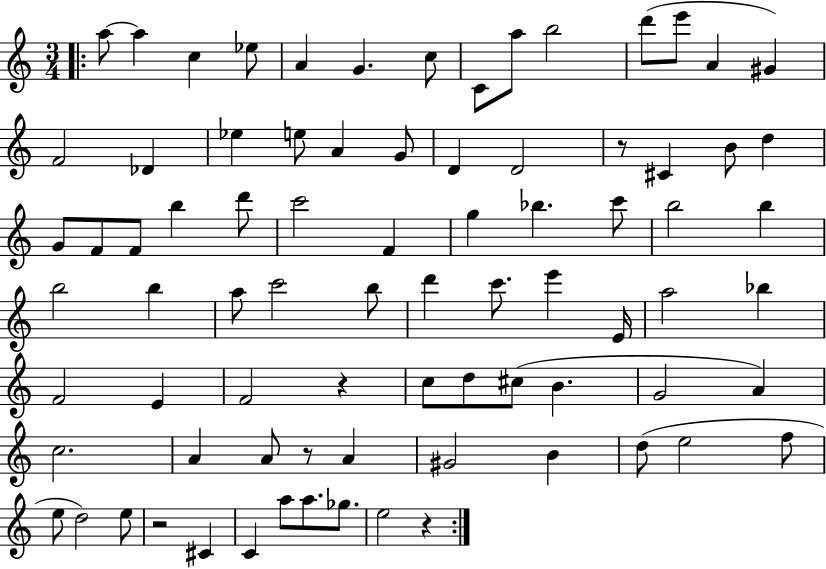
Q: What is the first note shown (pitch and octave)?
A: A5